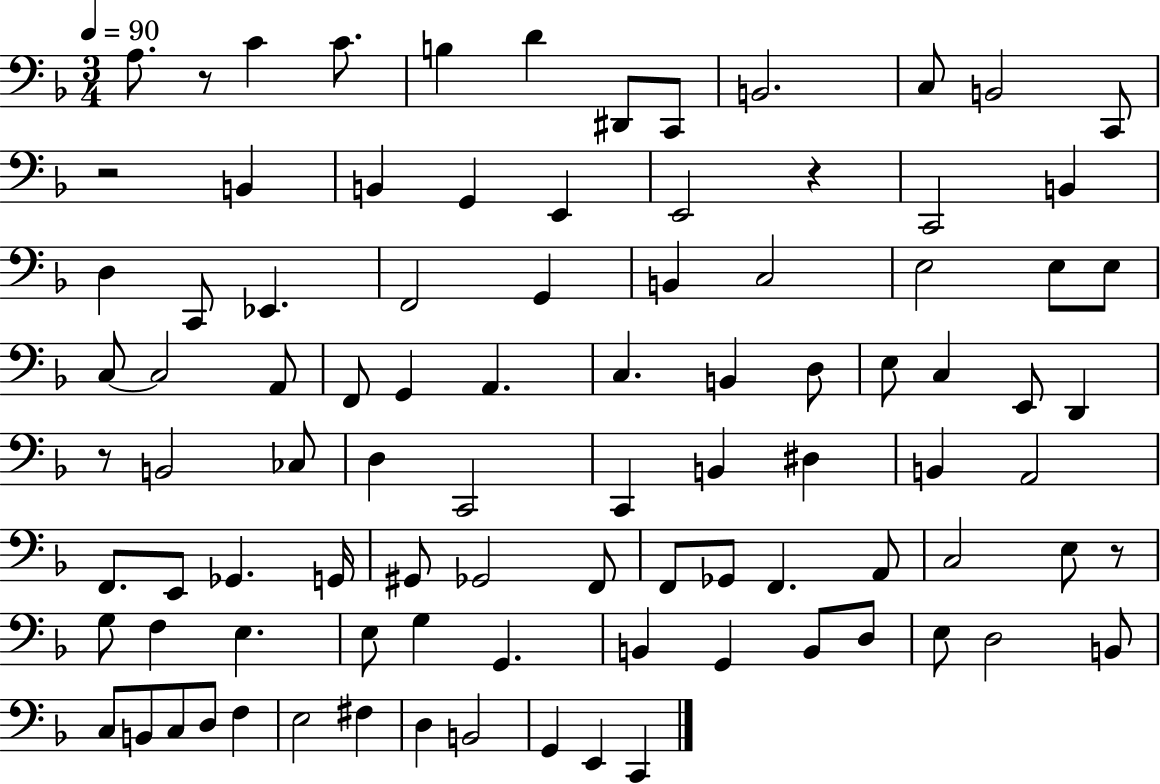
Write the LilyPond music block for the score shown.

{
  \clef bass
  \numericTimeSignature
  \time 3/4
  \key f \major
  \tempo 4 = 90
  a8. r8 c'4 c'8. | b4 d'4 dis,8 c,8 | b,2. | c8 b,2 c,8 | \break r2 b,4 | b,4 g,4 e,4 | e,2 r4 | c,2 b,4 | \break d4 c,8 ees,4. | f,2 g,4 | b,4 c2 | e2 e8 e8 | \break c8~ c2 a,8 | f,8 g,4 a,4. | c4. b,4 d8 | e8 c4 e,8 d,4 | \break r8 b,2 ces8 | d4 c,2 | c,4 b,4 dis4 | b,4 a,2 | \break f,8. e,8 ges,4. g,16 | gis,8 ges,2 f,8 | f,8 ges,8 f,4. a,8 | c2 e8 r8 | \break g8 f4 e4. | e8 g4 g,4. | b,4 g,4 b,8 d8 | e8 d2 b,8 | \break c8 b,8 c8 d8 f4 | e2 fis4 | d4 b,2 | g,4 e,4 c,4 | \break \bar "|."
}